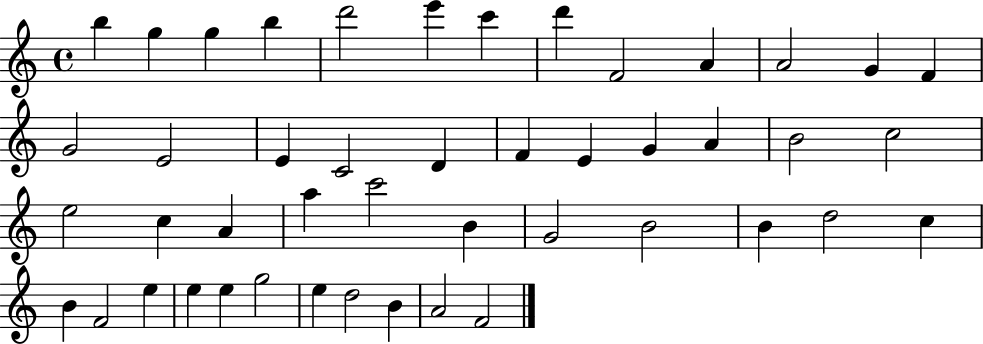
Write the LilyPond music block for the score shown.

{
  \clef treble
  \time 4/4
  \defaultTimeSignature
  \key c \major
  b''4 g''4 g''4 b''4 | d'''2 e'''4 c'''4 | d'''4 f'2 a'4 | a'2 g'4 f'4 | \break g'2 e'2 | e'4 c'2 d'4 | f'4 e'4 g'4 a'4 | b'2 c''2 | \break e''2 c''4 a'4 | a''4 c'''2 b'4 | g'2 b'2 | b'4 d''2 c''4 | \break b'4 f'2 e''4 | e''4 e''4 g''2 | e''4 d''2 b'4 | a'2 f'2 | \break \bar "|."
}